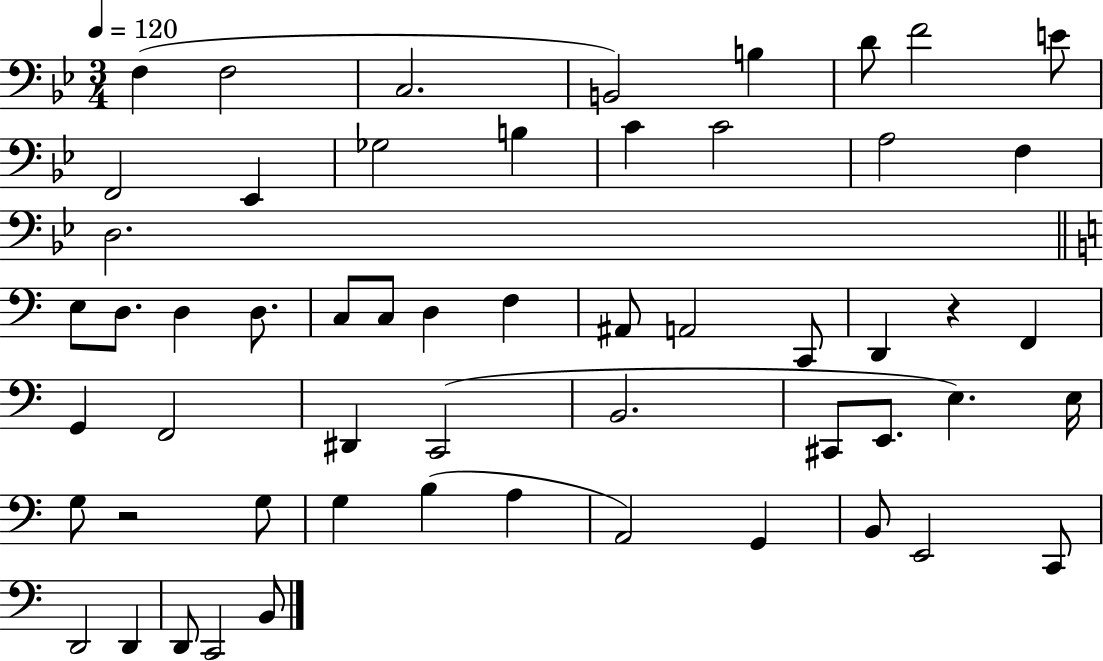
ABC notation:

X:1
T:
M:3/4
L:1/8
Q:1/4=120
K:Bb clef=bass
(F,2 F,4 | C,6 | =B,,4) =B,2 | D F4 =E |
F,,4 E,,2 | _G,4 =B,2 | C2 C4 | A,4 F,2 |
D,6 ||
K:C clef=bass
E, D,3/2 D,2 D,3/2 | C, C, D,2 F,2 | ^A,, =A,,4 C,, | D,,2 z2 F,,2 |
G,,2 F,,4 | ^D,,2 (C,,4 | B,,6 | ^C,, E,,3/2 E,3) E,/2 |
G, z4 G, | G,2 (B,2 A,2 | A,,4) G,,2 | B,, E,,4 C,, |
D,,4 D,,2 | D,, C,,4 B,, |]